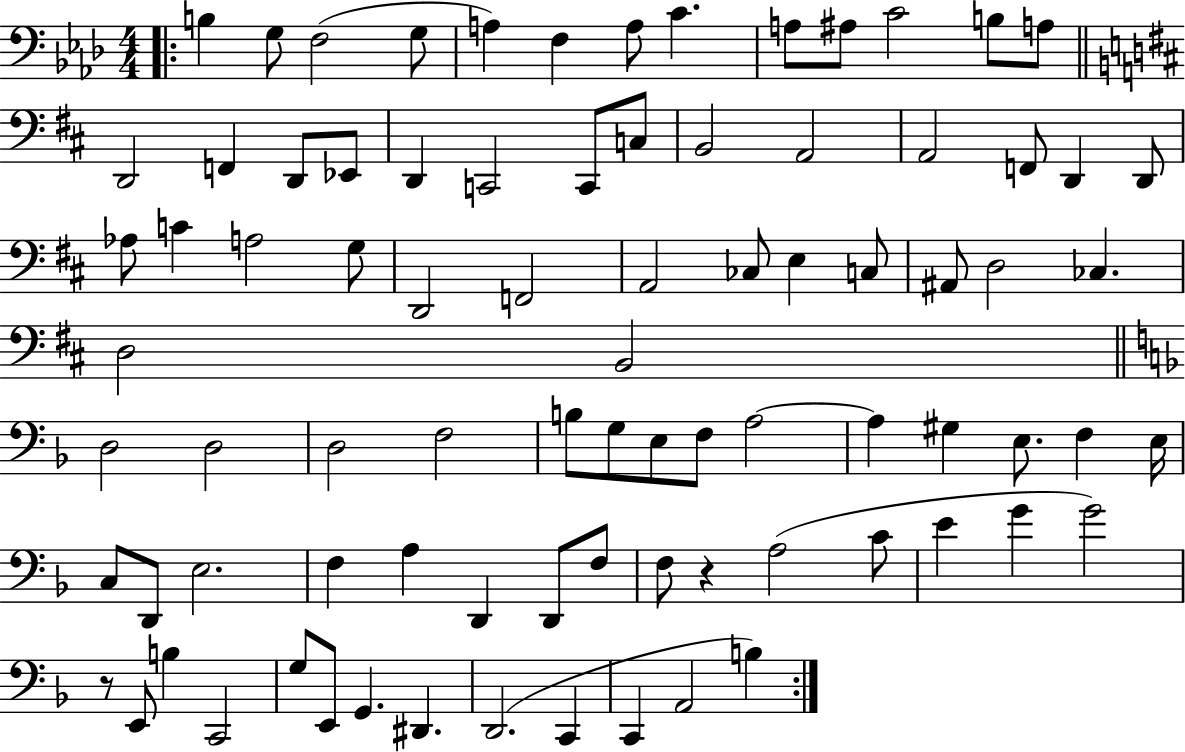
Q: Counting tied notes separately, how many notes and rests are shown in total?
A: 84